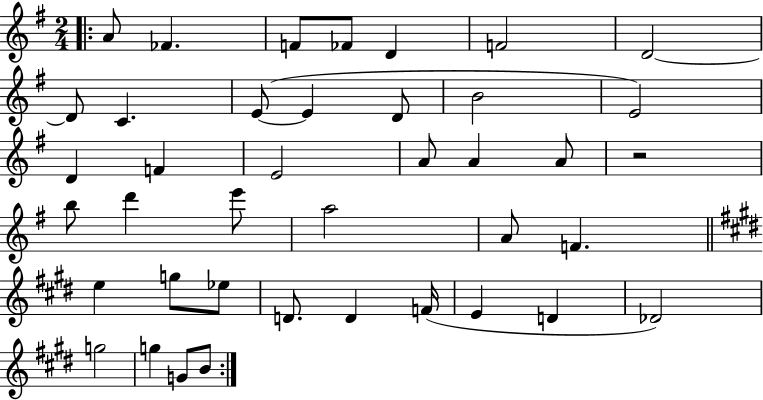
A4/e Fb4/q. F4/e Fb4/e D4/q F4/h D4/h D4/e C4/q. E4/e E4/q D4/e B4/h E4/h D4/q F4/q E4/h A4/e A4/q A4/e R/h B5/e D6/q E6/e A5/h A4/e F4/q. E5/q G5/e Eb5/e D4/e. D4/q F4/s E4/q D4/q Db4/h G5/h G5/q G4/e B4/e